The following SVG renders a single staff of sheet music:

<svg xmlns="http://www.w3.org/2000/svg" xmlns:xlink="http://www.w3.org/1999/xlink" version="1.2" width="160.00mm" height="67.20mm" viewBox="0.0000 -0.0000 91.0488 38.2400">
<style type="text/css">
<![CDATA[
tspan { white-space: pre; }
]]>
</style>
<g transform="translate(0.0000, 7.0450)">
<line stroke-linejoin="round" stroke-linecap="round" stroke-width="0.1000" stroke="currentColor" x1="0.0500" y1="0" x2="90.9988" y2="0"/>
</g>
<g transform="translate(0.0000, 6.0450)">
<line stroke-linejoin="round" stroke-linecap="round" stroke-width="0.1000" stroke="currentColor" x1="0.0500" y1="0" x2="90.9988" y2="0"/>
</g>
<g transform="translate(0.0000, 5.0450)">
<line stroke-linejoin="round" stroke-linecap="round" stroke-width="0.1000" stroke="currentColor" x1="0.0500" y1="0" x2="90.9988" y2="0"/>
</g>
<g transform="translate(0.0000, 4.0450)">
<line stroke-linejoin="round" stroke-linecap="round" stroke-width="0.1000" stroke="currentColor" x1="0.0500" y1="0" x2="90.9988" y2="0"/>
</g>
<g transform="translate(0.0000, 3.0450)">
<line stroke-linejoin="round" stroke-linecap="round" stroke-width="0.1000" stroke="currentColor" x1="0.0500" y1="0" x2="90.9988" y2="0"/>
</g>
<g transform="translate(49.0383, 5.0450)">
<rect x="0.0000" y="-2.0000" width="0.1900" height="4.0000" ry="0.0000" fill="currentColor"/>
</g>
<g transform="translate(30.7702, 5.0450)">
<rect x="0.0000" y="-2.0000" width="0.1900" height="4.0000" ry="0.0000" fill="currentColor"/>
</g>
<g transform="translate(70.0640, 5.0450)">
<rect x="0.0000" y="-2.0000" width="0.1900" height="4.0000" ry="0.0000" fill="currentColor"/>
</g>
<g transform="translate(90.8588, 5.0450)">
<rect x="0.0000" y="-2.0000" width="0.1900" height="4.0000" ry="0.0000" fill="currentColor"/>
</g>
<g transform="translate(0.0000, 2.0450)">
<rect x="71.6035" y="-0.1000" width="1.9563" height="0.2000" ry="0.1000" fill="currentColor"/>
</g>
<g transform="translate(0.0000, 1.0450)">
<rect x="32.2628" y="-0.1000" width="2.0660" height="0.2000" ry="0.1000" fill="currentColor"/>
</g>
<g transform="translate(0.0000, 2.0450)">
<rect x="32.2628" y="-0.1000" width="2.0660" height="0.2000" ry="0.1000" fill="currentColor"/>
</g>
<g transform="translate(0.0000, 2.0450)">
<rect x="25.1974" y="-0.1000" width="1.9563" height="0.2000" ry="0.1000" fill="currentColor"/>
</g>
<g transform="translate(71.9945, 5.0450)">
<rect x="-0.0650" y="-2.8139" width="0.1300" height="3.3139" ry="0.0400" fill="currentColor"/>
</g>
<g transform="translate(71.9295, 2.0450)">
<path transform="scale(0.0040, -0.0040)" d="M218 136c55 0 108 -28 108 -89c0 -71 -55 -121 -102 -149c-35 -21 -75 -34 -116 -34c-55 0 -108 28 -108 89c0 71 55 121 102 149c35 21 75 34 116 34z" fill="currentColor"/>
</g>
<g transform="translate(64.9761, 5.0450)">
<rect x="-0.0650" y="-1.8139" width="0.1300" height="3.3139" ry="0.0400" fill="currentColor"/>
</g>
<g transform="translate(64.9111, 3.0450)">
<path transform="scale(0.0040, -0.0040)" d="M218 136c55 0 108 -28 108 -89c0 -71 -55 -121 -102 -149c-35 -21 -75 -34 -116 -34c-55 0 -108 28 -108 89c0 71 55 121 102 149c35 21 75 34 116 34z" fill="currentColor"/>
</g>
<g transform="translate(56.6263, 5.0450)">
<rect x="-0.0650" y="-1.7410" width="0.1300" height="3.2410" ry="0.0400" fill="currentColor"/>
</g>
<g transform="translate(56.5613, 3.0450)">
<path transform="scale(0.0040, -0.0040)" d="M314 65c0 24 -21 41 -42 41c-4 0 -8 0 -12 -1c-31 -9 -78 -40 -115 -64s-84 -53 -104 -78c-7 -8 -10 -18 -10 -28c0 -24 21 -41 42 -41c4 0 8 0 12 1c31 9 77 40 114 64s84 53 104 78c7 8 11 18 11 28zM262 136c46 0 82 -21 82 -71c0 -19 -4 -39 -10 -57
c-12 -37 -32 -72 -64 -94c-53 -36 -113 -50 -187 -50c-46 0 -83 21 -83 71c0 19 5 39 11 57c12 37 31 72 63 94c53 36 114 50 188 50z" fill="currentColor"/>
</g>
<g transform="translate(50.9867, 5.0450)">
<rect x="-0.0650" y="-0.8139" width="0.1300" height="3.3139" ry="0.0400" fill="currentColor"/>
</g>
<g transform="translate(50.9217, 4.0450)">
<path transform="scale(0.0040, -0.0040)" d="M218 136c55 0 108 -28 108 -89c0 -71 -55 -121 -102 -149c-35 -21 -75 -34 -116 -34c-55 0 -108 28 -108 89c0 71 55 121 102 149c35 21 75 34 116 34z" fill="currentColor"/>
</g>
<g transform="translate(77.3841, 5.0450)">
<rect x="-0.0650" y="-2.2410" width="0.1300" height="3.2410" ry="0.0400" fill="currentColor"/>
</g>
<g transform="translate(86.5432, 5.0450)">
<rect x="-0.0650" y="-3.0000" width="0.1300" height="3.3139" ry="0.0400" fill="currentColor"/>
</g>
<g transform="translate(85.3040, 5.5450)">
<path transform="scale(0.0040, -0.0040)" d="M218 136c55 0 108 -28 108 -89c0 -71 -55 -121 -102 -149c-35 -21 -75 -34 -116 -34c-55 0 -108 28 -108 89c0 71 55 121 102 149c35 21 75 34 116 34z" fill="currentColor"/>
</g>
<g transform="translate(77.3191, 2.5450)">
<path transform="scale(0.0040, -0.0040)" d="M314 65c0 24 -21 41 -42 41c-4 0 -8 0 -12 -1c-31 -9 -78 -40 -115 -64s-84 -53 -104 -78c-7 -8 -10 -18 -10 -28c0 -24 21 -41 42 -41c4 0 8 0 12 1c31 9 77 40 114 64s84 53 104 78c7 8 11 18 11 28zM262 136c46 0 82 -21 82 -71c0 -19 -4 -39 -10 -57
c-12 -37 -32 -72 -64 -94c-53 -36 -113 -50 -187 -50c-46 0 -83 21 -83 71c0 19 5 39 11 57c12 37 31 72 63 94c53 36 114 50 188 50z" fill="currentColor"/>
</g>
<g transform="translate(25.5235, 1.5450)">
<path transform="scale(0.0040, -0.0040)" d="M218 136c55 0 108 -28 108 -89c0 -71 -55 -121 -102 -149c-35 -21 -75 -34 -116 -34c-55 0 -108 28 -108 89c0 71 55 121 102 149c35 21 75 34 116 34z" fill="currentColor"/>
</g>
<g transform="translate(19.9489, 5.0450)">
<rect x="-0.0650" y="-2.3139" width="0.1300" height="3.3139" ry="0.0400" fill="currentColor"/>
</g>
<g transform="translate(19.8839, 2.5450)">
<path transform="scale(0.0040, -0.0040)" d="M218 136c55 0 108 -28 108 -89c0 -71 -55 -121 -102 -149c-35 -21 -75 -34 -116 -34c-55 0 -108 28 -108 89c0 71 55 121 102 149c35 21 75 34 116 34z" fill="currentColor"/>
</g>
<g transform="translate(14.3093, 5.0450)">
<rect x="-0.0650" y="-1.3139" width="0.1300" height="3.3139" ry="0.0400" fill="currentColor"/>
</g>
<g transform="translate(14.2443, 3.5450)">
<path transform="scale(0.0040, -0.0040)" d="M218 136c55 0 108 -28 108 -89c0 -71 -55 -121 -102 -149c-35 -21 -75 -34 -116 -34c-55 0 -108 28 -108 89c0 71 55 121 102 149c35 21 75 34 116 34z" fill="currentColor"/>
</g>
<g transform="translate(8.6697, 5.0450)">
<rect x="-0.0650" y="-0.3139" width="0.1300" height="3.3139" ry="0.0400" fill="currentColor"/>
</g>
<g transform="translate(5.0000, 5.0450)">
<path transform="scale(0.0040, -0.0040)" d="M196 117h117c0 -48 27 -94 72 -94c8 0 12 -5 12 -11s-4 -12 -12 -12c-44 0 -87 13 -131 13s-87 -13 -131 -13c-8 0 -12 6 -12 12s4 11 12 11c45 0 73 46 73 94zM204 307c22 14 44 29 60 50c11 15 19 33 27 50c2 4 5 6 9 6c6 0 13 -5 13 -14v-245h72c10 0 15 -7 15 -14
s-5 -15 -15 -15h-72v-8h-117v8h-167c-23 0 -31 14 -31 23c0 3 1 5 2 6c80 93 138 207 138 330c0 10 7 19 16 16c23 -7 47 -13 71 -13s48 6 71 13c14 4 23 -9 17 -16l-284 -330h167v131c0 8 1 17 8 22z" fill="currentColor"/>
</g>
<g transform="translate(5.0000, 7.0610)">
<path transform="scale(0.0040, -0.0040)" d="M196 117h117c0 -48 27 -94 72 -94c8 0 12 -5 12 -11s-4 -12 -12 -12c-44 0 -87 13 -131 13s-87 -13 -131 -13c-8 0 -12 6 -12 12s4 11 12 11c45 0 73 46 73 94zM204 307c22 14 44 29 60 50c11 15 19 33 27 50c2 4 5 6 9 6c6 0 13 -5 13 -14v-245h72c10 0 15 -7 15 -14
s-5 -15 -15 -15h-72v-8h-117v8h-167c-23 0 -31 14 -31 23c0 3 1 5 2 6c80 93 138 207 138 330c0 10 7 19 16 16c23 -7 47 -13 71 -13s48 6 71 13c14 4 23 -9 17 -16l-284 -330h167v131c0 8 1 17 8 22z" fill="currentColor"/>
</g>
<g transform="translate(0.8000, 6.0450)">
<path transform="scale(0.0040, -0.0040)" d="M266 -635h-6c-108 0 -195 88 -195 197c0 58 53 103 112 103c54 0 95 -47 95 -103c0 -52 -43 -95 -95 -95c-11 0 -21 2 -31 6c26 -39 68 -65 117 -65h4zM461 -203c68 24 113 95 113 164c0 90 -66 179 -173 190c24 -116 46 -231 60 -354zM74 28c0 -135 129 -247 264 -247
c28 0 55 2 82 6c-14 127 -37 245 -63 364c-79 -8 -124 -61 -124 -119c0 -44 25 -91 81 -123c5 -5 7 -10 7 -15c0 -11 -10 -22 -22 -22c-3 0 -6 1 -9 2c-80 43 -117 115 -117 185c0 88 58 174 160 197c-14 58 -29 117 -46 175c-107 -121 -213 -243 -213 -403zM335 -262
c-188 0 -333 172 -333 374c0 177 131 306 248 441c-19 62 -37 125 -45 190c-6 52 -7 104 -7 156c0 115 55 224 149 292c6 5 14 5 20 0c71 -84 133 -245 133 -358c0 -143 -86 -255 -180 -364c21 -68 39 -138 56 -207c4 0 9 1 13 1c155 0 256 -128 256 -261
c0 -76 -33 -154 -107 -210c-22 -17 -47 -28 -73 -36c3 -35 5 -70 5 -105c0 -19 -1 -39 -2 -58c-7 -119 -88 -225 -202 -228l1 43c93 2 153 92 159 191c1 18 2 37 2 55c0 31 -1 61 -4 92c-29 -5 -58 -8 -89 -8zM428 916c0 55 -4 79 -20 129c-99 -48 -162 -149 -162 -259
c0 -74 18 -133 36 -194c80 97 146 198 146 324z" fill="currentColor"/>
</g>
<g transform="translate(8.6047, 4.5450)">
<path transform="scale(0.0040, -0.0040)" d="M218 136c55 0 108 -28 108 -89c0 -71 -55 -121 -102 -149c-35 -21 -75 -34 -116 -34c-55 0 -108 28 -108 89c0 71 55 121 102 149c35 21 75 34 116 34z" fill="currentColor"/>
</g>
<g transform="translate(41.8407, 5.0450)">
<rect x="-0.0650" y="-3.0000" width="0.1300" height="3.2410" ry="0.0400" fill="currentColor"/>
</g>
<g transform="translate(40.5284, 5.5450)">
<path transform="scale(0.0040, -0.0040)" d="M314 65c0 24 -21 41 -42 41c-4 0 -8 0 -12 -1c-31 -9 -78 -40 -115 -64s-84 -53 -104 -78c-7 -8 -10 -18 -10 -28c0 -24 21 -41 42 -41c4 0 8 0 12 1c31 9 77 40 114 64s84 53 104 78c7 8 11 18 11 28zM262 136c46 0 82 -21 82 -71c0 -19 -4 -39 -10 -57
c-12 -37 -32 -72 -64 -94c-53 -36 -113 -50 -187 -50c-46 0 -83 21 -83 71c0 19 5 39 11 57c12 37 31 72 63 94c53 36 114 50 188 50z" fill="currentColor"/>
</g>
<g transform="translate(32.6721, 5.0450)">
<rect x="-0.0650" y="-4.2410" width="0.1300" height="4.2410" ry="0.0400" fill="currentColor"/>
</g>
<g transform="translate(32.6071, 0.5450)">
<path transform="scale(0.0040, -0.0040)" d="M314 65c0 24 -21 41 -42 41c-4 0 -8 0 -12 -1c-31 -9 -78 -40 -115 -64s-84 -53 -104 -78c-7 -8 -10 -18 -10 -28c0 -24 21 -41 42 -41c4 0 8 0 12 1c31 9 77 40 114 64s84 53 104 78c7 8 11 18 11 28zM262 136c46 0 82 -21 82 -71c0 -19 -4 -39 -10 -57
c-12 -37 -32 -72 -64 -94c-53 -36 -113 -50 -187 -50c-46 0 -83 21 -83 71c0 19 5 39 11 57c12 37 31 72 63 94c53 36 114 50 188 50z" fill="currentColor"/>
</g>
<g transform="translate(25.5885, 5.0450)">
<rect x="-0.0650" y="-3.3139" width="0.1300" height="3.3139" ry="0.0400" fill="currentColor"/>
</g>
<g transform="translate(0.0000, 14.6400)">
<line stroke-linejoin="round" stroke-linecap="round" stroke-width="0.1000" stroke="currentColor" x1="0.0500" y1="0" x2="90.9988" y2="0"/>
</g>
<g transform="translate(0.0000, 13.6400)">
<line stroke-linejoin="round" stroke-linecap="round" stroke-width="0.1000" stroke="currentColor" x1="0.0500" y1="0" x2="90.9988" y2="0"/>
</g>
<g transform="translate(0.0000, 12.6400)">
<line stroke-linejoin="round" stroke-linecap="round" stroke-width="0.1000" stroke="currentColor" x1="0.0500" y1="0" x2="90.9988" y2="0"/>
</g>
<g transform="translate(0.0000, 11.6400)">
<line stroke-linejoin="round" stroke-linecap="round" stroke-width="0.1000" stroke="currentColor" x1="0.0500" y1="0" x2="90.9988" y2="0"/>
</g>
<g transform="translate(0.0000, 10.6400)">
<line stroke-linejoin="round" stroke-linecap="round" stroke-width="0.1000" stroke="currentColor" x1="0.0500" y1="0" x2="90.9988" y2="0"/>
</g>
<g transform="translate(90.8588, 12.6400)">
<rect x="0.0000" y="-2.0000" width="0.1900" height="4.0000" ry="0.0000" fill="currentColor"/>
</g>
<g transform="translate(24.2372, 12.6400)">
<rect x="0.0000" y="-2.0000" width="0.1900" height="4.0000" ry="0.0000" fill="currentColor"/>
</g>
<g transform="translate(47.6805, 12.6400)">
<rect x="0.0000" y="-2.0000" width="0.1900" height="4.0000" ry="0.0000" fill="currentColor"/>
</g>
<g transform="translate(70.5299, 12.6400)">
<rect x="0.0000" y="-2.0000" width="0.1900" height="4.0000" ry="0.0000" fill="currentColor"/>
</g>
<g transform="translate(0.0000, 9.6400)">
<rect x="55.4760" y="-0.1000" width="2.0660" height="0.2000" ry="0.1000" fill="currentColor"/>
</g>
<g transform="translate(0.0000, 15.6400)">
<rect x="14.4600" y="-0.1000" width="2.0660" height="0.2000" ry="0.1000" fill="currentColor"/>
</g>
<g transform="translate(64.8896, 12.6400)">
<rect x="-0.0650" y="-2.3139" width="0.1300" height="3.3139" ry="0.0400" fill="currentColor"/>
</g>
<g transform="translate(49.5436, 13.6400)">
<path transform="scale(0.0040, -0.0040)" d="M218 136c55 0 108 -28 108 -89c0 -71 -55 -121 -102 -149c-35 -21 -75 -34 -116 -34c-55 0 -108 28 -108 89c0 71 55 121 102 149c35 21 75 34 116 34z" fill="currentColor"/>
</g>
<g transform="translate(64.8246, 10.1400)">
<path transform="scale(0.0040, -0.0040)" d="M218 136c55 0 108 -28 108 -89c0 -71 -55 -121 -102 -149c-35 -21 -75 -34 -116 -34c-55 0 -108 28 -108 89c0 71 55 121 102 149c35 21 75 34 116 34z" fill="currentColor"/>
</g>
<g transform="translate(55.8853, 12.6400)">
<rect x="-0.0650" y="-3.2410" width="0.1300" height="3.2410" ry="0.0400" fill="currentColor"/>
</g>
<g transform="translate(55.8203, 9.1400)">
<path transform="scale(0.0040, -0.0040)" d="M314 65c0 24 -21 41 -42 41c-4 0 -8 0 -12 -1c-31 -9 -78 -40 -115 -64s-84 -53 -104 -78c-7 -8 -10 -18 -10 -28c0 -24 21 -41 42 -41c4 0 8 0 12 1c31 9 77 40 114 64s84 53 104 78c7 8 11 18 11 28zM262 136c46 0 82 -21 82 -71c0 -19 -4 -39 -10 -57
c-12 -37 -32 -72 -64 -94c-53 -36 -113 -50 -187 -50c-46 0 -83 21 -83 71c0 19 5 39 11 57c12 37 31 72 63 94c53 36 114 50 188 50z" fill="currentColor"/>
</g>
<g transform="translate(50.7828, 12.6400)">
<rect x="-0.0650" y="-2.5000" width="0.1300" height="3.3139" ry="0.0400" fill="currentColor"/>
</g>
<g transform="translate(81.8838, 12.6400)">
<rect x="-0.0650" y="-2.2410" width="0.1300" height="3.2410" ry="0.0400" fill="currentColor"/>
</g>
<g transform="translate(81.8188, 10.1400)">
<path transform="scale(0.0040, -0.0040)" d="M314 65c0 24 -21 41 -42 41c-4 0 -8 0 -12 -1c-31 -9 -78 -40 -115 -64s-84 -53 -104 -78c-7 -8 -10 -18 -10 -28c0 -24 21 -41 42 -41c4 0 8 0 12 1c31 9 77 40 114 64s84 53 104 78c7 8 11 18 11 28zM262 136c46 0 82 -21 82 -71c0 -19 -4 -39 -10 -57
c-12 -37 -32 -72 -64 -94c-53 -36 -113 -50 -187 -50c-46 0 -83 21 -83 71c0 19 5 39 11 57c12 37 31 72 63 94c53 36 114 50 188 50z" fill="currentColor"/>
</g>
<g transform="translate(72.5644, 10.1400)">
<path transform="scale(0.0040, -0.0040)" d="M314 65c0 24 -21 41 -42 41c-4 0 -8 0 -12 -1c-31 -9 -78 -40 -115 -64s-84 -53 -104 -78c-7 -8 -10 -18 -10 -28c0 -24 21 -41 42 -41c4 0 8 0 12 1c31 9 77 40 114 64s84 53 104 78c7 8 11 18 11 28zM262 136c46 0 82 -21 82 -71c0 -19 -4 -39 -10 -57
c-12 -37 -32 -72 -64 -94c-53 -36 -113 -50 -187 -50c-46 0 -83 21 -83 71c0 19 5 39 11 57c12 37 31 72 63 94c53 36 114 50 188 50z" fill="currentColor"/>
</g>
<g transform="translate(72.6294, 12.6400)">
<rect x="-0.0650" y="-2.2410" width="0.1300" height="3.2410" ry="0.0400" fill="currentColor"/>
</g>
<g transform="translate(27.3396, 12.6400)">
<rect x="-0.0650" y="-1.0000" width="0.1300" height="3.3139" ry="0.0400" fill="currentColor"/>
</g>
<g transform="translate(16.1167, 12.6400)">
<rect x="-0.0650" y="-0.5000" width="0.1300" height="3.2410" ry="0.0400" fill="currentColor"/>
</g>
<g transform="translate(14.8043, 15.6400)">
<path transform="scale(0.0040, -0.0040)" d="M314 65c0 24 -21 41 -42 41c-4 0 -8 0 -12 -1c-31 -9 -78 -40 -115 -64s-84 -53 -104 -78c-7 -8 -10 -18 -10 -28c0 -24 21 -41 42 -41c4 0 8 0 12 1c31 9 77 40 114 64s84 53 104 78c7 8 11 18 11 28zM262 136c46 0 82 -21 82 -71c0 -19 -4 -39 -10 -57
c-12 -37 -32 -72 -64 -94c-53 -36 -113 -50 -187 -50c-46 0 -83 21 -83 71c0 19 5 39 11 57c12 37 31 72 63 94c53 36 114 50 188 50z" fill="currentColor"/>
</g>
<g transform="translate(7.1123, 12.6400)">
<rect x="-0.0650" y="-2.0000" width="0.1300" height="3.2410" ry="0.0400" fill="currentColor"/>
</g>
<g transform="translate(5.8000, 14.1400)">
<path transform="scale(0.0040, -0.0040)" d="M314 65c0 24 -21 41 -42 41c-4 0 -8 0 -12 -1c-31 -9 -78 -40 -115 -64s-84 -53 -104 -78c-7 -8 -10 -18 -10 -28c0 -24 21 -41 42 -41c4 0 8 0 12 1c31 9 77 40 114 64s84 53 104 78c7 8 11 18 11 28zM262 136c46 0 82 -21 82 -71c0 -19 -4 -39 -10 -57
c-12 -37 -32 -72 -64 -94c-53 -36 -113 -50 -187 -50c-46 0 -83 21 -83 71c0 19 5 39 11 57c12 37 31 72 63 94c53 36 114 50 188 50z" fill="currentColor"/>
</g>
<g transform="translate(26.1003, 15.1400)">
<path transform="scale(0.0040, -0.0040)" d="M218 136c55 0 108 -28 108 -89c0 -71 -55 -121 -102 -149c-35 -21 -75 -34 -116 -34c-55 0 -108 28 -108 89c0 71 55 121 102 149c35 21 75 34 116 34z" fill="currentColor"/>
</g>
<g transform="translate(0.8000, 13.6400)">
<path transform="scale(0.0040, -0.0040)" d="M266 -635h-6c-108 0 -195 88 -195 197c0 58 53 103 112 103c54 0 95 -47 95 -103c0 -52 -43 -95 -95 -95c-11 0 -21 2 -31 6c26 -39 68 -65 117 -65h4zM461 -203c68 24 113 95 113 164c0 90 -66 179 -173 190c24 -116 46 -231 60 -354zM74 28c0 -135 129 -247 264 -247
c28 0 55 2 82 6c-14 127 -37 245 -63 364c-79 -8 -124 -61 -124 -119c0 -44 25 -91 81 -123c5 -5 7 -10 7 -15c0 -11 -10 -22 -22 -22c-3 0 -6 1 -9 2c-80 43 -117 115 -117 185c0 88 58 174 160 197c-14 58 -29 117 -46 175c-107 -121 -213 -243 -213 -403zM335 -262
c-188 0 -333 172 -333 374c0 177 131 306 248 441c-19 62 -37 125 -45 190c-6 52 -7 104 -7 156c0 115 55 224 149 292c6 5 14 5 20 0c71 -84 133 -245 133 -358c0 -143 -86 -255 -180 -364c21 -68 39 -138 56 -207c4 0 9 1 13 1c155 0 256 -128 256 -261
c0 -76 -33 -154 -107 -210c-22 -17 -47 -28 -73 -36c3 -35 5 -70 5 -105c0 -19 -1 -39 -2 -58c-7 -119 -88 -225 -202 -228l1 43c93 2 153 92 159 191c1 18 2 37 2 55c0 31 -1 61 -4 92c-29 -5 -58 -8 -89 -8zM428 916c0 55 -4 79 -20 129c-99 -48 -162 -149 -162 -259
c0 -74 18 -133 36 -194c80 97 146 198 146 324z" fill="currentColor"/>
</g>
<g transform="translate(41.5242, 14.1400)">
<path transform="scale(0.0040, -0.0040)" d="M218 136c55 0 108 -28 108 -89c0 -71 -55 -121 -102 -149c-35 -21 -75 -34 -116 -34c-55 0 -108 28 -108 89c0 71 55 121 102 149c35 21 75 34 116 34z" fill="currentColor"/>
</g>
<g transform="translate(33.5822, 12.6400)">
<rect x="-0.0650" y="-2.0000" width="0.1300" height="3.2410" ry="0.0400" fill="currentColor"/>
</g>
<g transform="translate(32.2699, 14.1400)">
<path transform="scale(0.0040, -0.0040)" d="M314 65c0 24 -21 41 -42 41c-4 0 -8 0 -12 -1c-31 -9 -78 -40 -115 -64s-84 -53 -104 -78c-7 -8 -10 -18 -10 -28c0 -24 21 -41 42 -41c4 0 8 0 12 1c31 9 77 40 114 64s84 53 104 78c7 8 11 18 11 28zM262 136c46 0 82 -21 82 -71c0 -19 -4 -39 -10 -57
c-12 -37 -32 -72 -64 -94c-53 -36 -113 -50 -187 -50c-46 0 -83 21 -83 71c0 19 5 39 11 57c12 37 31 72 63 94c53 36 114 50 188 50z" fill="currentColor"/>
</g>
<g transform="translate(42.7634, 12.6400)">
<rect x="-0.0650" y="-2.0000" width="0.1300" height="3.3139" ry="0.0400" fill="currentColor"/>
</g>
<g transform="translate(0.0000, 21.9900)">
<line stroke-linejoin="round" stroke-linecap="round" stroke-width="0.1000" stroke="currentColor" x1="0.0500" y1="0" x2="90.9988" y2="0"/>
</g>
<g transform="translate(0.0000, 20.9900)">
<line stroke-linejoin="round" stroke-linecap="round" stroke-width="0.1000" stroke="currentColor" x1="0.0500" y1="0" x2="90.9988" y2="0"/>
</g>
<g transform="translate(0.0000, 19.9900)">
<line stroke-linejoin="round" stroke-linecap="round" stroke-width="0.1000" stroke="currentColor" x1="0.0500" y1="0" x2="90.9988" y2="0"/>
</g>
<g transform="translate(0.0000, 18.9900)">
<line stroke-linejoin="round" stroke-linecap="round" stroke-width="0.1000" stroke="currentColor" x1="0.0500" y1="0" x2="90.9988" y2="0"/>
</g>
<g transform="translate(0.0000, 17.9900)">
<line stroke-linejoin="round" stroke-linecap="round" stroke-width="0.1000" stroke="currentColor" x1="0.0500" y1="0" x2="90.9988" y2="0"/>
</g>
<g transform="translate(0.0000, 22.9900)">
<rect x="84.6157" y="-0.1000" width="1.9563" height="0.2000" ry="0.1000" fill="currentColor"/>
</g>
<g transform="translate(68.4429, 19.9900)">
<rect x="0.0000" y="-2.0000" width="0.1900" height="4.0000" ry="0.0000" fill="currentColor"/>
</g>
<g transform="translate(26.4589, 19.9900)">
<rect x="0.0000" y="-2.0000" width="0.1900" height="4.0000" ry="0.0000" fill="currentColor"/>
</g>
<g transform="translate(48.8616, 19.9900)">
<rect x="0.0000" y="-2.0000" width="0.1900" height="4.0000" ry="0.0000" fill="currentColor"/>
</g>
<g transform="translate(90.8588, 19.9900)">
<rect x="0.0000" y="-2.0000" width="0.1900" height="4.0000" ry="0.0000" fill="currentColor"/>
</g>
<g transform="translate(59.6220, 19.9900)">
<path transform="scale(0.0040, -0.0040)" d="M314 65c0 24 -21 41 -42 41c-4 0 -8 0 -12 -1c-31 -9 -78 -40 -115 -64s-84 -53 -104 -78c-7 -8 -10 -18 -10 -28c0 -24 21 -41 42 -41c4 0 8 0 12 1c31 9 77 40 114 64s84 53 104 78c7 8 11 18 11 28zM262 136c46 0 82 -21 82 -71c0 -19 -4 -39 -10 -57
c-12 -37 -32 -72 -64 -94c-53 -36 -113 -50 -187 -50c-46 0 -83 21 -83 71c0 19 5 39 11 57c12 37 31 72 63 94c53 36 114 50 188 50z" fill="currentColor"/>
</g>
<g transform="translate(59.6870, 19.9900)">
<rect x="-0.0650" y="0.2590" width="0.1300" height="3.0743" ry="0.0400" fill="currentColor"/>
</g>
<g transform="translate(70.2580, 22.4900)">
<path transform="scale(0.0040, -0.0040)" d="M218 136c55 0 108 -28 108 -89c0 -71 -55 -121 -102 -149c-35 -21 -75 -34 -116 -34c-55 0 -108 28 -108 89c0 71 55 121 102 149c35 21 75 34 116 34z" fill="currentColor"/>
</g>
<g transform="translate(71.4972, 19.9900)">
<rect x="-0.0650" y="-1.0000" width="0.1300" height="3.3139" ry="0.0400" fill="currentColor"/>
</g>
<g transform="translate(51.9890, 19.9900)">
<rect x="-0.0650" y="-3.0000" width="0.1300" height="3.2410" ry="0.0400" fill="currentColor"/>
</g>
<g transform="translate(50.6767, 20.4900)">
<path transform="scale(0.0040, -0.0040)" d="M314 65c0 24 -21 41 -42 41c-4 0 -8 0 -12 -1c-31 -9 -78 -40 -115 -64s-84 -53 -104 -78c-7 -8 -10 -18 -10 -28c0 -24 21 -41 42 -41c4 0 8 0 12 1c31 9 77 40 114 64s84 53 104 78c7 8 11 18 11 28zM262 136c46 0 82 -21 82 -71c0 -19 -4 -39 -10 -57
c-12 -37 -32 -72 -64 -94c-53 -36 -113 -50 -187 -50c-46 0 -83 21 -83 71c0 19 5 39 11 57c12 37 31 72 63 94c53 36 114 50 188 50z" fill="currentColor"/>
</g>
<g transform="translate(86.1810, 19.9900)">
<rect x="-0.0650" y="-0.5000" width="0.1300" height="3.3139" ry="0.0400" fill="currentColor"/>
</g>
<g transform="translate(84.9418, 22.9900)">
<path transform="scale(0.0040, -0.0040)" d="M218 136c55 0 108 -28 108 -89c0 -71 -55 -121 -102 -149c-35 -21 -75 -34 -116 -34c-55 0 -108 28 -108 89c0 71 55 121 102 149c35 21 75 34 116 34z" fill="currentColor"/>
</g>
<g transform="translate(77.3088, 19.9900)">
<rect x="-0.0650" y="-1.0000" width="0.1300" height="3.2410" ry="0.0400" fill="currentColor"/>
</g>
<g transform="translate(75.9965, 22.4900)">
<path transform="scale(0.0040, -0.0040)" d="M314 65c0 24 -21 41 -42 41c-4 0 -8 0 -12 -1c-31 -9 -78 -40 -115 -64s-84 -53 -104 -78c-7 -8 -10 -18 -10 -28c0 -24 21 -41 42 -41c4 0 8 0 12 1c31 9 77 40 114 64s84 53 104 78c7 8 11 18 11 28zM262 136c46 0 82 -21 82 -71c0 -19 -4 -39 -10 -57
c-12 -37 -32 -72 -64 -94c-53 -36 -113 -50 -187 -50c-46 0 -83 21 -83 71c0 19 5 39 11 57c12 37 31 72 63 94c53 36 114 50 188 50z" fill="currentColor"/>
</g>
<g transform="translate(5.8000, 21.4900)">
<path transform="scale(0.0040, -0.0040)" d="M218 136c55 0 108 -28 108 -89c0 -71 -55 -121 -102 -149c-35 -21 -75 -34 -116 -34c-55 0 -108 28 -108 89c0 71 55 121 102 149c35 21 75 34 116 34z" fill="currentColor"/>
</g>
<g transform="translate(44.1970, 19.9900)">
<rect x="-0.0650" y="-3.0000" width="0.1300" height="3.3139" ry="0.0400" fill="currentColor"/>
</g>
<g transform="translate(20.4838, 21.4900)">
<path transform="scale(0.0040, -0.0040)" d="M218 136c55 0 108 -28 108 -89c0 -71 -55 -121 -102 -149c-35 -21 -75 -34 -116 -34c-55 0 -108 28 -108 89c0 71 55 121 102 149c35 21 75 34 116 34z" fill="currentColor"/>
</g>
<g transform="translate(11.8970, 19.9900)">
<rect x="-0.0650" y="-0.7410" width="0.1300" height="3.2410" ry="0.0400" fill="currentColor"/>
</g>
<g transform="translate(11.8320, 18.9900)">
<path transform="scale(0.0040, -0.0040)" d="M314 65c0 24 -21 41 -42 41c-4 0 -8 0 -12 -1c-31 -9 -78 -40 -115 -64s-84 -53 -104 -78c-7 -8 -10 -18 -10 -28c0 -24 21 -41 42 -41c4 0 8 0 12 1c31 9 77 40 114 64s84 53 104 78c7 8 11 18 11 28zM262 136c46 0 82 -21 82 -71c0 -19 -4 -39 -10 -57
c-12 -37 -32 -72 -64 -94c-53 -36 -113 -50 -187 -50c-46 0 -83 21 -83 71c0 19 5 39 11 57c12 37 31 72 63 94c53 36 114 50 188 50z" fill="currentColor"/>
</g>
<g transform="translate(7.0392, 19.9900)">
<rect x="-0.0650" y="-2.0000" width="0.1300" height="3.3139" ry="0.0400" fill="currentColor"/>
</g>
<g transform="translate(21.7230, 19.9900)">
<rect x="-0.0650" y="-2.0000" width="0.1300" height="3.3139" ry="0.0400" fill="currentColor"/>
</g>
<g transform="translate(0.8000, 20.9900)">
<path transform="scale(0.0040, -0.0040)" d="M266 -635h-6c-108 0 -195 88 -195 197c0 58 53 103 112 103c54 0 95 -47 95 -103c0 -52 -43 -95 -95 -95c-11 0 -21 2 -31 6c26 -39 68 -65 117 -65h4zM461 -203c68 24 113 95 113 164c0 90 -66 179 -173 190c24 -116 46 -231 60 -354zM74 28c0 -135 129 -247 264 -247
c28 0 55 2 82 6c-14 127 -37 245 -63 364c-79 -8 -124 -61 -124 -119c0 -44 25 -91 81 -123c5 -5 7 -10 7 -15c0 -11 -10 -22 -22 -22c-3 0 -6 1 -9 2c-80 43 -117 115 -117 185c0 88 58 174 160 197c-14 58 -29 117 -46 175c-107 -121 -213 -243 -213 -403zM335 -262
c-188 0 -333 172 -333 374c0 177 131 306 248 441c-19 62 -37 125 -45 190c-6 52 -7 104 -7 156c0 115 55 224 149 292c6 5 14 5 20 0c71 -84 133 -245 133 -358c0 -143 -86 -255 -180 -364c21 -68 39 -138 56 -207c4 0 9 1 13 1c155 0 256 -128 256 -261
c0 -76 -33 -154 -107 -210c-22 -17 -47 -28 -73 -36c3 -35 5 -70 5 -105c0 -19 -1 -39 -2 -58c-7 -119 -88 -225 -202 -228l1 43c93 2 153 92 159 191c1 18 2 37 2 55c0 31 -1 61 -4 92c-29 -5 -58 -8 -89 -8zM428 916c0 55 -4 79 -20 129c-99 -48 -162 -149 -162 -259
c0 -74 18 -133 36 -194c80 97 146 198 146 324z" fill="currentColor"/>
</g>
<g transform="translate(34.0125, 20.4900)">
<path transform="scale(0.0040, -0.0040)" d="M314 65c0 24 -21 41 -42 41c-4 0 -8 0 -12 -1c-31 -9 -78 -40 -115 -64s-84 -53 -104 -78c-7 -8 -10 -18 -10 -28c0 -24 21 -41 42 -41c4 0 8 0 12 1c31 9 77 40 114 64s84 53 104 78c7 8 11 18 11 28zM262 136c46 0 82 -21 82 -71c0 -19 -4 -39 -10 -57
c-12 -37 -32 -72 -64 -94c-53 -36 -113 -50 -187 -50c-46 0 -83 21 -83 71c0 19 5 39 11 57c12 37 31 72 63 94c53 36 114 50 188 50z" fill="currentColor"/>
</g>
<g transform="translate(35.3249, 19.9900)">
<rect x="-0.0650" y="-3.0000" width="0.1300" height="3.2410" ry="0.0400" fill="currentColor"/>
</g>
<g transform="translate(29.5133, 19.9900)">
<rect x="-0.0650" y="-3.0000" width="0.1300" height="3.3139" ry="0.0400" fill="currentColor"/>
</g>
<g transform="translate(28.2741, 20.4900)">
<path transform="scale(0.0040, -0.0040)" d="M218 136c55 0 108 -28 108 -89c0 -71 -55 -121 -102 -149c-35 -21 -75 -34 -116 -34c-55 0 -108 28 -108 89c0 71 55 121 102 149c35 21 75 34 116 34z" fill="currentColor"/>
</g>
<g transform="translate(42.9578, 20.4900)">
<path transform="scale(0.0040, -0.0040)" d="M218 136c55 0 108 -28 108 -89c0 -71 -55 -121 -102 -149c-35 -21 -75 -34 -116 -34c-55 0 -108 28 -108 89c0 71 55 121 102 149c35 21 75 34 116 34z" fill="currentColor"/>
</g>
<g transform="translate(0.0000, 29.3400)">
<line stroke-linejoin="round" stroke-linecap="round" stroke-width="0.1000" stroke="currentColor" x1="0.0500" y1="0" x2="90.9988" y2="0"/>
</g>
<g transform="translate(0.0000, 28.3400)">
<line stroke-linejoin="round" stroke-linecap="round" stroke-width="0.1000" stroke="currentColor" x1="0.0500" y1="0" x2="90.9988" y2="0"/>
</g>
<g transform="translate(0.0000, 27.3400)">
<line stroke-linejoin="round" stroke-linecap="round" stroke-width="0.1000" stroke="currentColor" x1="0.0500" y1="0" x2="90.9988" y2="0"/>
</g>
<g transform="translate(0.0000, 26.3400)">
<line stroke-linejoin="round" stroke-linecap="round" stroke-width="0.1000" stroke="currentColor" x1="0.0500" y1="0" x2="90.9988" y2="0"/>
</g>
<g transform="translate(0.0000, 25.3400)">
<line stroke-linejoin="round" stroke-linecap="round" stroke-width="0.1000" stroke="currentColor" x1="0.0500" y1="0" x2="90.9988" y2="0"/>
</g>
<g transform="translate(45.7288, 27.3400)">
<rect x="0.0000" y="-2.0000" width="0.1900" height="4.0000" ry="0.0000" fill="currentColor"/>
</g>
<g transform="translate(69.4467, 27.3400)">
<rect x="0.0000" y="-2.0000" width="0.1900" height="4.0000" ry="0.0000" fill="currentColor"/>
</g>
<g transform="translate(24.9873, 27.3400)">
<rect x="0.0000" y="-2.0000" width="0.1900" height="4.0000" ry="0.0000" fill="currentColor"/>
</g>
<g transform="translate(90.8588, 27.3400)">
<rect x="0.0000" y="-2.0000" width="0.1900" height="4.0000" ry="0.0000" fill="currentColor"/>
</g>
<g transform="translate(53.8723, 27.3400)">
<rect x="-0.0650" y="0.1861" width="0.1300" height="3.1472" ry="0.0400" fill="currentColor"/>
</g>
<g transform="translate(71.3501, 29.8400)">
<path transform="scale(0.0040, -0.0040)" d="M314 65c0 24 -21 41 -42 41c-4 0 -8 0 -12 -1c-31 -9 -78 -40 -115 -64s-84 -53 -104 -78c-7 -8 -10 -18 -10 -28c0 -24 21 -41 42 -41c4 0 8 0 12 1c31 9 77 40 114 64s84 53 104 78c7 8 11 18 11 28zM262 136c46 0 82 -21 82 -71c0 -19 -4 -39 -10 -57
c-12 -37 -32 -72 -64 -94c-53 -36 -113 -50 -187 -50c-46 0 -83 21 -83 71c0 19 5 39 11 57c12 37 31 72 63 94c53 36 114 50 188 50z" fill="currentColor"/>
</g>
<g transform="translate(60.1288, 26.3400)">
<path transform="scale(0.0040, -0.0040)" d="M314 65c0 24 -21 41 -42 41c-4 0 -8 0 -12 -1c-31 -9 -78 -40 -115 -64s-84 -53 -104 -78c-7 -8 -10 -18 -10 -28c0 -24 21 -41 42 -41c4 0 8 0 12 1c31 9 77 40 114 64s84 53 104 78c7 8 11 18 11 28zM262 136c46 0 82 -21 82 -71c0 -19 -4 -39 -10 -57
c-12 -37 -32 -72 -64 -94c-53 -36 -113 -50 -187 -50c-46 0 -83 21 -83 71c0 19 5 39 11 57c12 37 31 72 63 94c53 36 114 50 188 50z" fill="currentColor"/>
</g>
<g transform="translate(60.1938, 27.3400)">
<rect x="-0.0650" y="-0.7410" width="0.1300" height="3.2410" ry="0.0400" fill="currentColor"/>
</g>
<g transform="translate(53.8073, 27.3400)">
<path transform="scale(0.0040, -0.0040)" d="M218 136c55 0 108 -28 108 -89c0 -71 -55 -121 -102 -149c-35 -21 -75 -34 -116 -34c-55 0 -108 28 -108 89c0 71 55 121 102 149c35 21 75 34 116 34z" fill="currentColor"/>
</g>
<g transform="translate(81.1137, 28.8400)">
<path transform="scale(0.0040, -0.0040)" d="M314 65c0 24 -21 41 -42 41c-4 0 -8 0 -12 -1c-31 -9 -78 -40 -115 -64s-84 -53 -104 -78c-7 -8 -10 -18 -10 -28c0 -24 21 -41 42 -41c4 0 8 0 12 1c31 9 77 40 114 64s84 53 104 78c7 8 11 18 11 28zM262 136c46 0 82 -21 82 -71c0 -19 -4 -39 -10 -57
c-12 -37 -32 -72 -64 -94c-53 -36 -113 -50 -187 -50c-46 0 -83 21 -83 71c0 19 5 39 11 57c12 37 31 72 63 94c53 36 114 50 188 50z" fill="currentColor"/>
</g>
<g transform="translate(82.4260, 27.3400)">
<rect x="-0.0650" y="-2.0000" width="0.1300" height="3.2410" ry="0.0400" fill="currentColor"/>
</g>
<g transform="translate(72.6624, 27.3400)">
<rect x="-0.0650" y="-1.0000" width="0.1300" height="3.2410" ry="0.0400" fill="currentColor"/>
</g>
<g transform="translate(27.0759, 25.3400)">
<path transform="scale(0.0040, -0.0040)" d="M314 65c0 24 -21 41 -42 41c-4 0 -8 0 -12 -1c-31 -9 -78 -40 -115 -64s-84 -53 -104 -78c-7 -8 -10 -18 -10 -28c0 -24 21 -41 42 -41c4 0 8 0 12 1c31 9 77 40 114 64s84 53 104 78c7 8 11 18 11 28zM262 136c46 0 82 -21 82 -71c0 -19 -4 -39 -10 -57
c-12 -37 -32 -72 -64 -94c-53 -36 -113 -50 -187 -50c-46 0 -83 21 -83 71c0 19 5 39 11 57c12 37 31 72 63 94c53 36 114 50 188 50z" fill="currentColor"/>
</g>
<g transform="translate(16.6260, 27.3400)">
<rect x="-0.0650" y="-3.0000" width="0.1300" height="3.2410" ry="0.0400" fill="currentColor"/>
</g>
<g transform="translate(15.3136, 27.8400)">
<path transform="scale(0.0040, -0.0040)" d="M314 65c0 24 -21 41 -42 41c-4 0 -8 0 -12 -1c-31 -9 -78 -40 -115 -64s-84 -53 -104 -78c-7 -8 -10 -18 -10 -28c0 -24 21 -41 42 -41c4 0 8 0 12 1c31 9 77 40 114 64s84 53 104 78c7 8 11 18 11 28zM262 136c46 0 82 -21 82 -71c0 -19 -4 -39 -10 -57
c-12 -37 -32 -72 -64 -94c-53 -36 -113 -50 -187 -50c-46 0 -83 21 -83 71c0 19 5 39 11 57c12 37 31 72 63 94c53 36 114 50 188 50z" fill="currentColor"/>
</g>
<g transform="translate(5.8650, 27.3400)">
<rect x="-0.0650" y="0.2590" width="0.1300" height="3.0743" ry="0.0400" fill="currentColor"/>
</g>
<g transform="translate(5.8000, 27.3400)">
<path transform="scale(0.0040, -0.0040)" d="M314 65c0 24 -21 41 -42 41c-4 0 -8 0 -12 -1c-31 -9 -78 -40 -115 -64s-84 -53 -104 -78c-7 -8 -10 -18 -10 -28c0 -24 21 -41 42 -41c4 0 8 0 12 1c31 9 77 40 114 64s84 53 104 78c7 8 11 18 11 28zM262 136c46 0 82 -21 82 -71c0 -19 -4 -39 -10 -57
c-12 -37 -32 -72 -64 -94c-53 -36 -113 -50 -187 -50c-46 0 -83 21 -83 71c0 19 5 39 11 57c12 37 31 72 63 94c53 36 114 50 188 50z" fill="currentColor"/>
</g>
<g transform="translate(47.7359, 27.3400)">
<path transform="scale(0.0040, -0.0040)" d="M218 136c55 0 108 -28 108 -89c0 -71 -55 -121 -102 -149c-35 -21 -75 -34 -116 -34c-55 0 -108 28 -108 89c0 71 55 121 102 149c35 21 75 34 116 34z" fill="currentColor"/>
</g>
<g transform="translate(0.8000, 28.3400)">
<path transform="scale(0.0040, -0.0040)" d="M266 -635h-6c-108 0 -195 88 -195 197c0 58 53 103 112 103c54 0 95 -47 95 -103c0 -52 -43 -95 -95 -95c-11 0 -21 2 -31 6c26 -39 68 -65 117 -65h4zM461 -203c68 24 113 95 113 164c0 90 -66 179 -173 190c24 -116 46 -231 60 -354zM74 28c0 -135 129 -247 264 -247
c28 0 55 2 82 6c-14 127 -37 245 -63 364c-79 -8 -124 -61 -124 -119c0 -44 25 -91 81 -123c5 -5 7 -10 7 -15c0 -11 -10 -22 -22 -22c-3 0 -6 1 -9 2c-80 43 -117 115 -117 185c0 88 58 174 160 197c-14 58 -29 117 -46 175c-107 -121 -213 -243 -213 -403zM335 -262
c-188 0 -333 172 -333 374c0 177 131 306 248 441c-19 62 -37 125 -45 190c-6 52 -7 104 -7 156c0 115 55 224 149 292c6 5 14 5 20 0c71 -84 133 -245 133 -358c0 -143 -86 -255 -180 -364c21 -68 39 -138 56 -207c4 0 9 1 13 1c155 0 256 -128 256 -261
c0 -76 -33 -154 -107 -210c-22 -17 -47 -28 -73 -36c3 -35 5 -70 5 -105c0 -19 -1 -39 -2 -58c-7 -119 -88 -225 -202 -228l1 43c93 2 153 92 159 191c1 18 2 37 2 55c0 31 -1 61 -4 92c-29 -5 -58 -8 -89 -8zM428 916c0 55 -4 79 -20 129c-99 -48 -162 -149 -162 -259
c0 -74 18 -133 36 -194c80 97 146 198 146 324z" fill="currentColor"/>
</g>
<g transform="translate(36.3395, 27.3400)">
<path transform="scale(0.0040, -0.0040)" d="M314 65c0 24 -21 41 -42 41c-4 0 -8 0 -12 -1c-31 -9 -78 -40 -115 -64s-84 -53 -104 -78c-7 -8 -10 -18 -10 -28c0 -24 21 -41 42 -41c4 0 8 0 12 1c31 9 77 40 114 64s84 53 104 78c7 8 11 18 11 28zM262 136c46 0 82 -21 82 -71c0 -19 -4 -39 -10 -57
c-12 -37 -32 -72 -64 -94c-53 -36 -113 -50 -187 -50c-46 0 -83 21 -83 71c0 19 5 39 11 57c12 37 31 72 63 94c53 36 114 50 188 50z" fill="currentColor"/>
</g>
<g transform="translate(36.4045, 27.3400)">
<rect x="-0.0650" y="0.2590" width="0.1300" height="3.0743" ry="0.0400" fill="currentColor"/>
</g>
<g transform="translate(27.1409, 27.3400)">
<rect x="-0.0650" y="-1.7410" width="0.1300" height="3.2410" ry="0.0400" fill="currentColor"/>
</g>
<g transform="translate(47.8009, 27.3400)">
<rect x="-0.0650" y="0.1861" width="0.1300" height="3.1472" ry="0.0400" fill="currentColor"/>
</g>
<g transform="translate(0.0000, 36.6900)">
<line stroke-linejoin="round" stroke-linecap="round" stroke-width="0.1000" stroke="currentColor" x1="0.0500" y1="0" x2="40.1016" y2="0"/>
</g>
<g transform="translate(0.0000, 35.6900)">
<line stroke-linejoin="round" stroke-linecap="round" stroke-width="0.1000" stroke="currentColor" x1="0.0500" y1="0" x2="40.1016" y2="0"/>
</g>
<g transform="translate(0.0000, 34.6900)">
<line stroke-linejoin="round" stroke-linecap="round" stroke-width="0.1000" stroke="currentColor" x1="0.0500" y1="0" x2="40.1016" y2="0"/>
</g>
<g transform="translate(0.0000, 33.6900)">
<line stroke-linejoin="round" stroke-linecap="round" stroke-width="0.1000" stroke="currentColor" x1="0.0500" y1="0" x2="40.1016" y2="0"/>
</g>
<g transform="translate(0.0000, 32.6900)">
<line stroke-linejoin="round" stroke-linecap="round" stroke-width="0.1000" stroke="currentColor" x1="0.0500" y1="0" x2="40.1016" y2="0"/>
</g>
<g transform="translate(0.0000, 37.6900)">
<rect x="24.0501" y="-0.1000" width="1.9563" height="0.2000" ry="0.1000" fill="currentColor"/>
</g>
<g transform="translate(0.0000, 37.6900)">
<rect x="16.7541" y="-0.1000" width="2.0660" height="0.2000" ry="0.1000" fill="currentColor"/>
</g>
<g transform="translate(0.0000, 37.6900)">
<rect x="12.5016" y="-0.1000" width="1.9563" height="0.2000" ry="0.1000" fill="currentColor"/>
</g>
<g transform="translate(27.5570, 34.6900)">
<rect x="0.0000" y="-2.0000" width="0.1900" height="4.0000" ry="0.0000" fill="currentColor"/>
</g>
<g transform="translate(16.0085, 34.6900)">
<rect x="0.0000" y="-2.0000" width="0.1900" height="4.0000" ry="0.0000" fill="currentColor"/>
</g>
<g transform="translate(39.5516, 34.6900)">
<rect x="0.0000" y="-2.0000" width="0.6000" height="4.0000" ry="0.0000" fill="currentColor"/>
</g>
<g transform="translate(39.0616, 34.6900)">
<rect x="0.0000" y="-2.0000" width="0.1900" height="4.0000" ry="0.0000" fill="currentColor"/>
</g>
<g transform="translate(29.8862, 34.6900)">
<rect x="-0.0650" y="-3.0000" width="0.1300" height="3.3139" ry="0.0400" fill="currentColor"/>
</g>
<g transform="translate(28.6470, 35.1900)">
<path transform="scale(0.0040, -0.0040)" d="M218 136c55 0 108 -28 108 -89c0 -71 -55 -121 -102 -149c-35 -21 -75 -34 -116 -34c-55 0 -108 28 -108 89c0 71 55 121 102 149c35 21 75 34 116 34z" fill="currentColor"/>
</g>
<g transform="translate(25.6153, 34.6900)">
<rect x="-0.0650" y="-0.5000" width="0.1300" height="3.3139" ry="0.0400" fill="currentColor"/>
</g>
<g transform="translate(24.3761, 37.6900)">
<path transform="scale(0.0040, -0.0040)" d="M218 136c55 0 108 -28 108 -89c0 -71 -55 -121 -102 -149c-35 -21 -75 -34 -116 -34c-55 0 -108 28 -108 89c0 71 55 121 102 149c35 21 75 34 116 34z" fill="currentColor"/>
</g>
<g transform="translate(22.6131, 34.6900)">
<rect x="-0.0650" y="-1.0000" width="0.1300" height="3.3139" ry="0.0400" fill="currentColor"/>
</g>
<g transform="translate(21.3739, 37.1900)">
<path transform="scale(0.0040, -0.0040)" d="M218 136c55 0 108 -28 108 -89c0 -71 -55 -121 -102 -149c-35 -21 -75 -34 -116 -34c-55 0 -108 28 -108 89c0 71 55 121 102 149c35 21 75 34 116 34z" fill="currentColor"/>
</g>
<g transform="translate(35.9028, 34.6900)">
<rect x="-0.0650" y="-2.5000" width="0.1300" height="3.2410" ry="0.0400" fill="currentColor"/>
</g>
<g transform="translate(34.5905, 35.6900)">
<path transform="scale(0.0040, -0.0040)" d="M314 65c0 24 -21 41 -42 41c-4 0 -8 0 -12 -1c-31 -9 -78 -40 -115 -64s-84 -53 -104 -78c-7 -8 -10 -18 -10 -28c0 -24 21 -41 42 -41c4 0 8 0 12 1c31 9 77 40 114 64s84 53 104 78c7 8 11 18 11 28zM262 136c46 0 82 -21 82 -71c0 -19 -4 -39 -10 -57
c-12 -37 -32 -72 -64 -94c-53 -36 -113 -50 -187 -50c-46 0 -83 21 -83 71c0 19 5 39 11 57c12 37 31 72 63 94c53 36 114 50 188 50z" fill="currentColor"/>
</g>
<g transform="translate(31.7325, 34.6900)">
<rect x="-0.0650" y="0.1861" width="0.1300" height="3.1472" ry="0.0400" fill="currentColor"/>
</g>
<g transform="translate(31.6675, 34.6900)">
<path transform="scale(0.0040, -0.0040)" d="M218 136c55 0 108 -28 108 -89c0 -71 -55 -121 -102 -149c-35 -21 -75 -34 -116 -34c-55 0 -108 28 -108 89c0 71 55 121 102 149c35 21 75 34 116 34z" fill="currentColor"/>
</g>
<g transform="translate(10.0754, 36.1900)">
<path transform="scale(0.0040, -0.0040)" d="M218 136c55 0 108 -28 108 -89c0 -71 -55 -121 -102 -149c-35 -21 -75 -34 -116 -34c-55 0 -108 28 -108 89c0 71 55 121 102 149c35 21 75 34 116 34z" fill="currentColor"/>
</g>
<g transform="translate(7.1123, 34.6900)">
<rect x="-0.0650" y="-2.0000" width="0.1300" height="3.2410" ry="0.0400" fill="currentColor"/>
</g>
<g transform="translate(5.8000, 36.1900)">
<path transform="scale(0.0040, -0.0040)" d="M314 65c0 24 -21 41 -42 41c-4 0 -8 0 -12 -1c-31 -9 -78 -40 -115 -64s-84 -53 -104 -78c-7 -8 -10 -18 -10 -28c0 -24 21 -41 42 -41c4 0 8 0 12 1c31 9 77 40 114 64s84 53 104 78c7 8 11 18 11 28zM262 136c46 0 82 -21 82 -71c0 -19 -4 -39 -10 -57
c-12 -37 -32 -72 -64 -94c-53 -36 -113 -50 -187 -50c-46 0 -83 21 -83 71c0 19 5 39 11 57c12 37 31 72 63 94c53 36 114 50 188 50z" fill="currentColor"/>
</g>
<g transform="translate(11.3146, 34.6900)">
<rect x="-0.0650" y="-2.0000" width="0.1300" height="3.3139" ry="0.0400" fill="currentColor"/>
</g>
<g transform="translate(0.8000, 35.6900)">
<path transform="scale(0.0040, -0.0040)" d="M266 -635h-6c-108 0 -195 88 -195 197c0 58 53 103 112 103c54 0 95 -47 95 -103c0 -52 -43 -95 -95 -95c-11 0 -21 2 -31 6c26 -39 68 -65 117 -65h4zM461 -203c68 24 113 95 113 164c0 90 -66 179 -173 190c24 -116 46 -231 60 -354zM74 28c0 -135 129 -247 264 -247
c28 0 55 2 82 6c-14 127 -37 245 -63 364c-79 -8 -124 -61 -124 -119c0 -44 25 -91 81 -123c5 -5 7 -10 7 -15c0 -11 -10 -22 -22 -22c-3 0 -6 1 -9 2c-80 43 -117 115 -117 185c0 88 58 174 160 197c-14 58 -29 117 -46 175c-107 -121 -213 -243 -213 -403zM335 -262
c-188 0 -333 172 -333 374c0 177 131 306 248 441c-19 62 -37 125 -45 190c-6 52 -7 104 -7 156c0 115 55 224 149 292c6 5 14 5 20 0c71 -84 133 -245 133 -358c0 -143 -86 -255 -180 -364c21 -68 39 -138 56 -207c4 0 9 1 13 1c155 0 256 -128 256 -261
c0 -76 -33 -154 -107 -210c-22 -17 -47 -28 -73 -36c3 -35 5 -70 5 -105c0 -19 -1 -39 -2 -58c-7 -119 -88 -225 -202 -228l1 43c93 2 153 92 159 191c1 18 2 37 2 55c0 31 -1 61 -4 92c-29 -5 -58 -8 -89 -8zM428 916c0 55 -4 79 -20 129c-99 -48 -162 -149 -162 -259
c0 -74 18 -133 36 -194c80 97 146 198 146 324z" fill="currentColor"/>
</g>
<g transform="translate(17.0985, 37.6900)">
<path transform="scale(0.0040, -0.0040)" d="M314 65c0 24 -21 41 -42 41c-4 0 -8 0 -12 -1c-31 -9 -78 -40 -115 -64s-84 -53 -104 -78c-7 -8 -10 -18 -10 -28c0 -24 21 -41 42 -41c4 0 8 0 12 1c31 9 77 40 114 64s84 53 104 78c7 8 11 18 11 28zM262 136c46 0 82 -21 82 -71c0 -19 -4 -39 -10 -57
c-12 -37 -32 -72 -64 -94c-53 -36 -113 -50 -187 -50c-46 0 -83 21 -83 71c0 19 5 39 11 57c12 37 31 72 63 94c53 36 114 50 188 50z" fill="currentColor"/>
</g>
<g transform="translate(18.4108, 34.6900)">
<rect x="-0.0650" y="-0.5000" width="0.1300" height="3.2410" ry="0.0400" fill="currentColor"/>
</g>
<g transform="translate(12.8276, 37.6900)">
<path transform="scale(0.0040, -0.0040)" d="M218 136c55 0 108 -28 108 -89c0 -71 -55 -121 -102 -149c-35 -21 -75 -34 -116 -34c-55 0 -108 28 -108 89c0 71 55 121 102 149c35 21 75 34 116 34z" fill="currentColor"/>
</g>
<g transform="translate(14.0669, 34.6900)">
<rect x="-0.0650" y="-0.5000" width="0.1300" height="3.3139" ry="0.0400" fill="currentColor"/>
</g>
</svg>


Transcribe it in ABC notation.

X:1
T:
M:4/4
L:1/8
K:C
c2 e2 g2 b2 | d'4 A4 | d2 f4 f2 | a2 g4 A2 |
F4 C4 | D2 F4 F2 | G2 b4 g2 | g4 g4 |
F2 d4 F2 | A2 A4 A2 | A4 B4 | D2 D4 C2 |
B4 A4 | f4 B4 | B2 B2 d4 | D4 F4 |
F4 F2 C2 | C4 D2 C2 | A2 B2 G4 |]